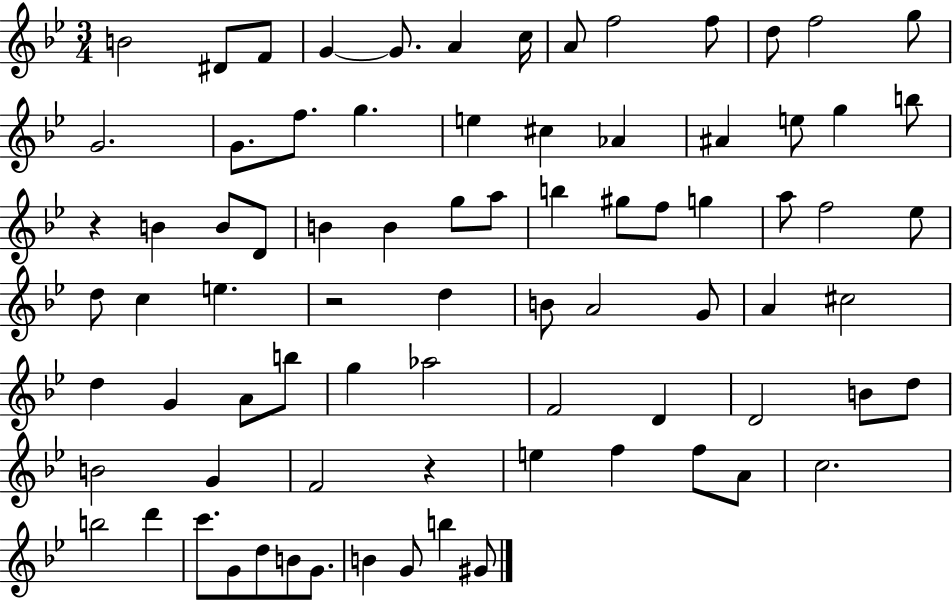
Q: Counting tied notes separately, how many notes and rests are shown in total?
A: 80